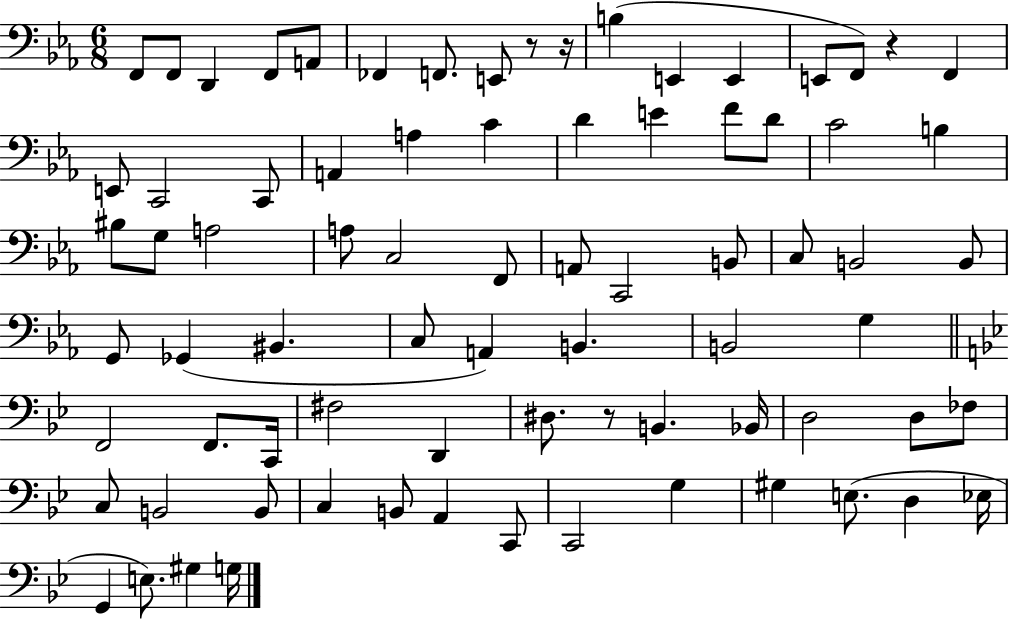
{
  \clef bass
  \numericTimeSignature
  \time 6/8
  \key ees \major
  f,8 f,8 d,4 f,8 a,8 | fes,4 f,8. e,8 r8 r16 | b4( e,4 e,4 | e,8 f,8) r4 f,4 | \break e,8 c,2 c,8 | a,4 a4 c'4 | d'4 e'4 f'8 d'8 | c'2 b4 | \break bis8 g8 a2 | a8 c2 f,8 | a,8 c,2 b,8 | c8 b,2 b,8 | \break g,8 ges,4( bis,4. | c8 a,4) b,4. | b,2 g4 | \bar "||" \break \key bes \major f,2 f,8. c,16 | fis2 d,4 | dis8. r8 b,4. bes,16 | d2 d8 fes8 | \break c8 b,2 b,8 | c4 b,8 a,4 c,8 | c,2 g4 | gis4 e8.( d4 ees16 | \break g,4 e8.) gis4 g16 | \bar "|."
}